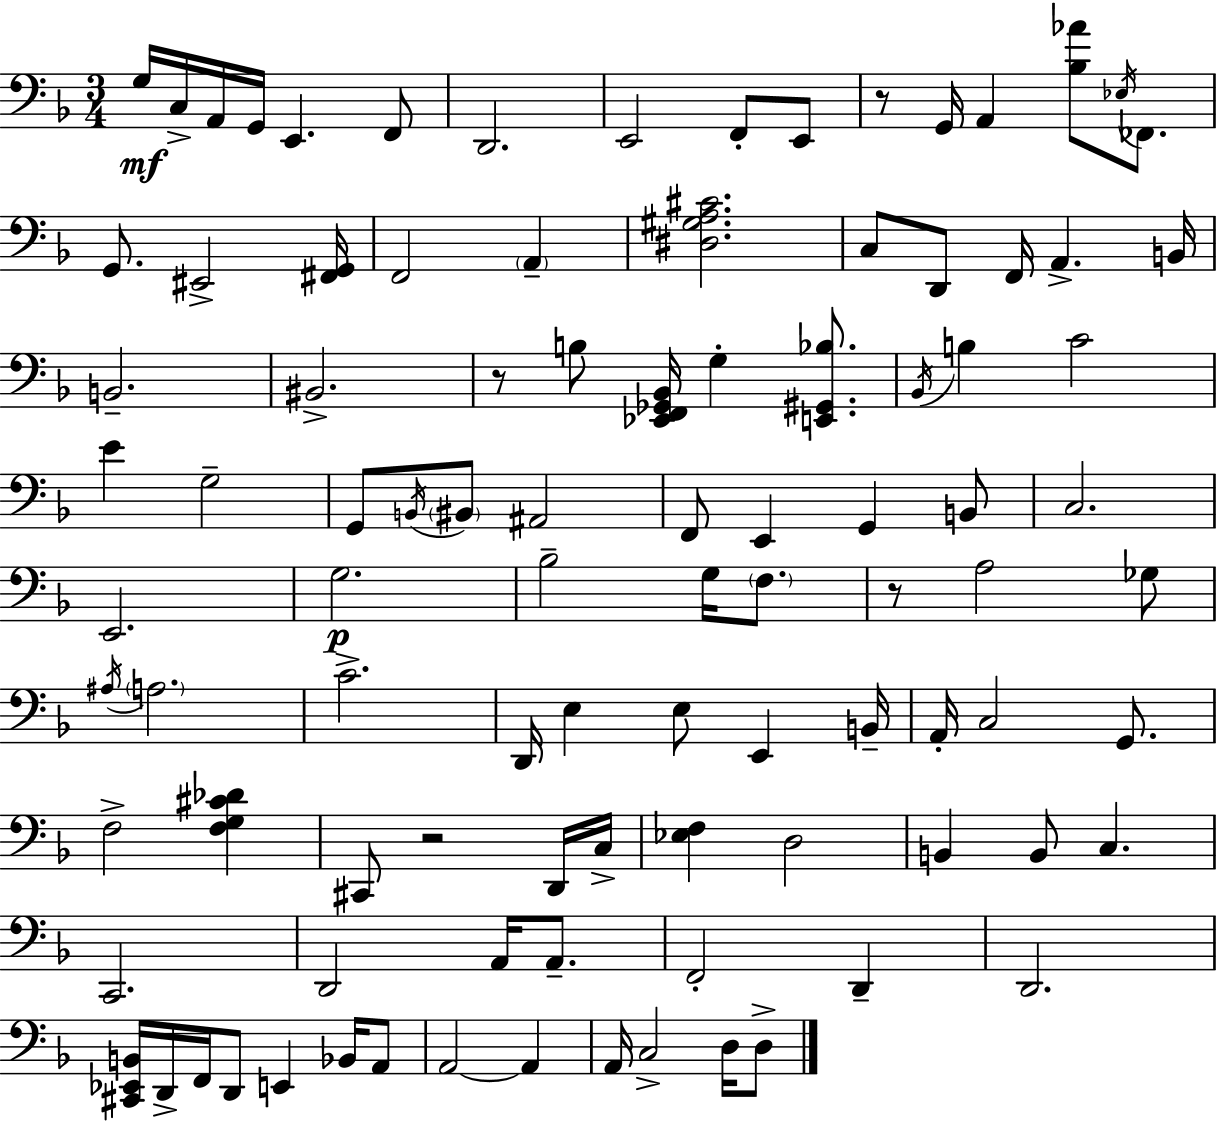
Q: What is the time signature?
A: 3/4